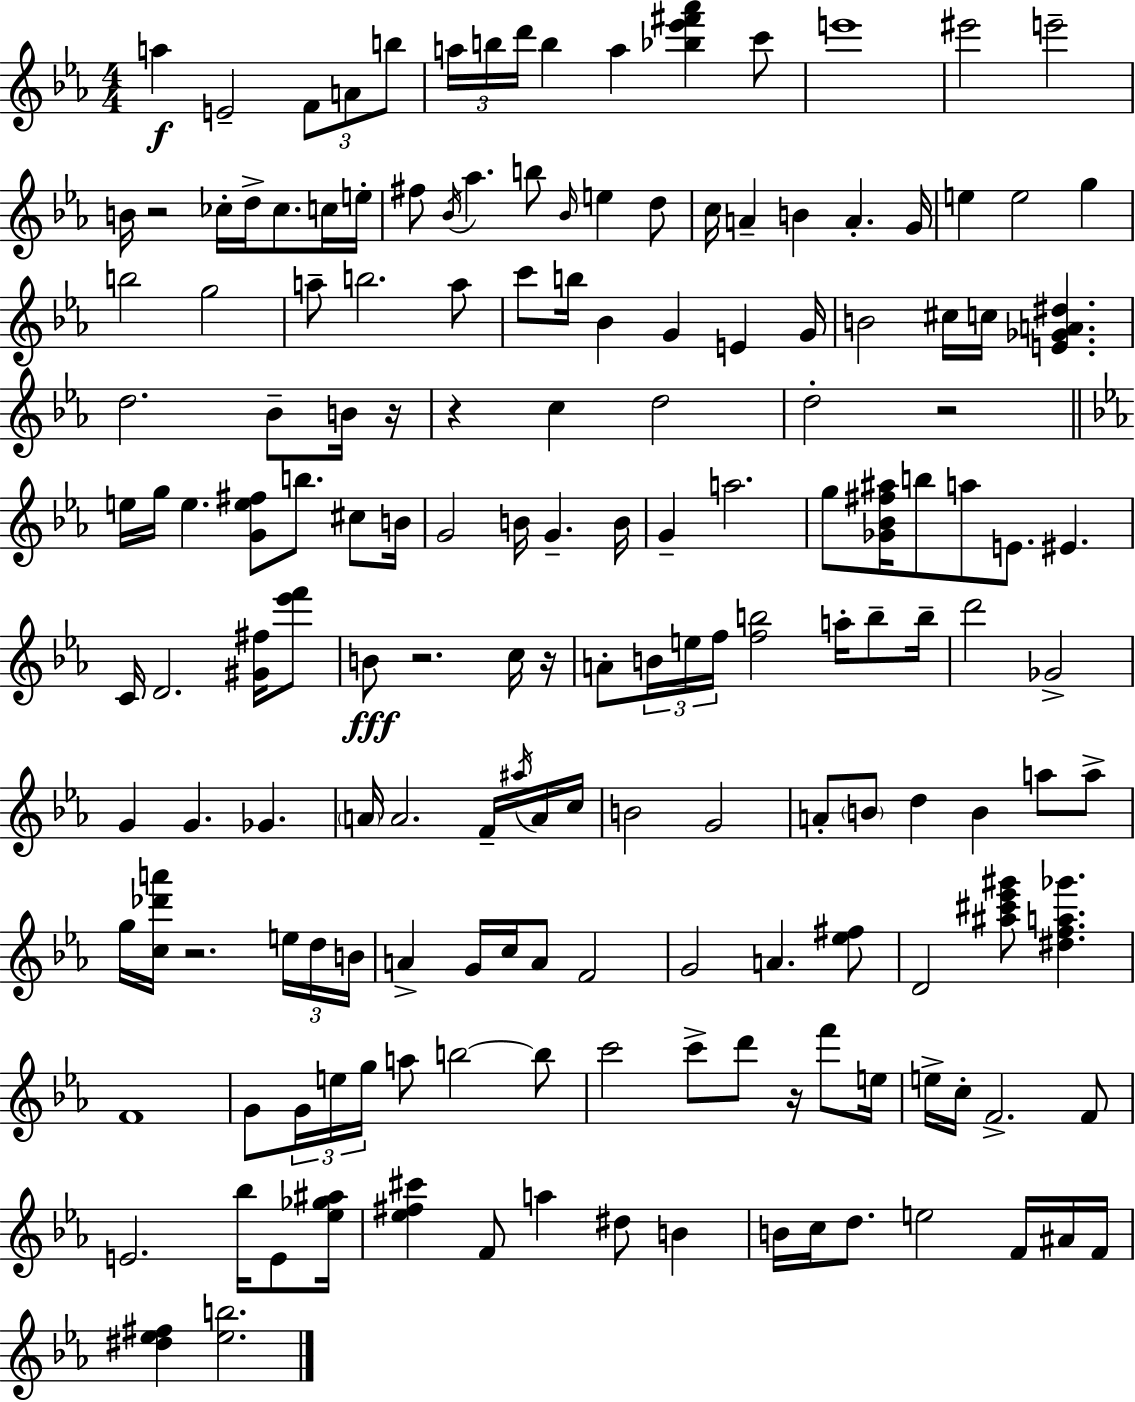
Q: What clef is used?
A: treble